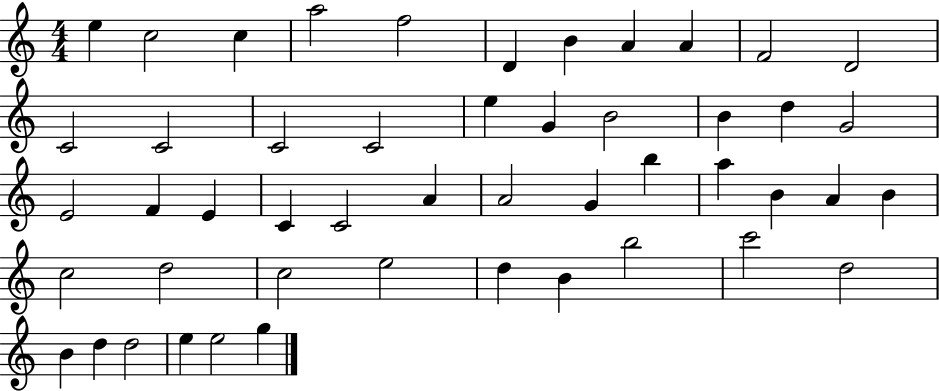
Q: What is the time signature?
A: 4/4